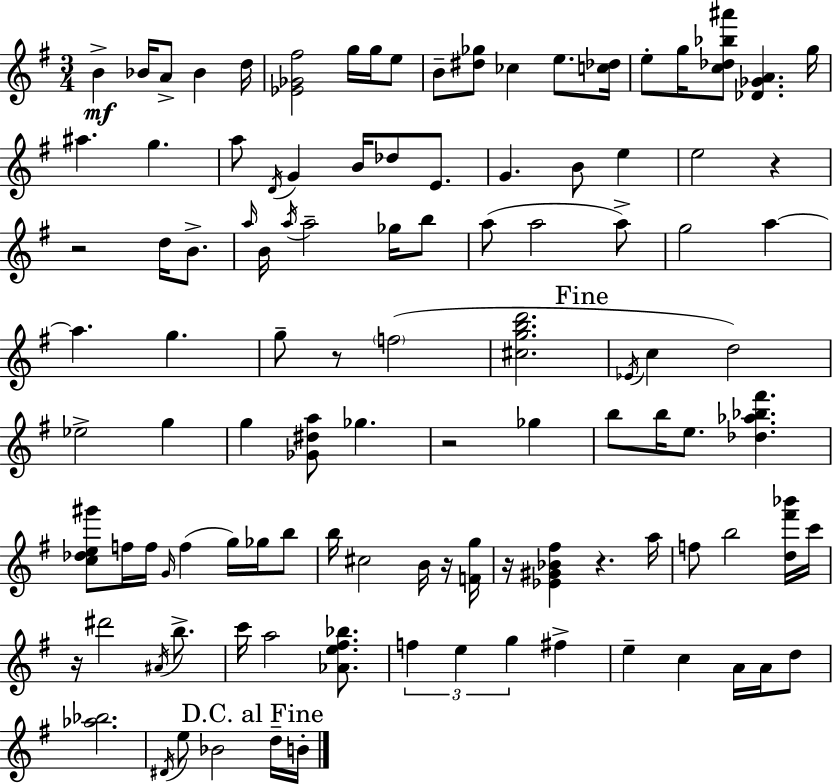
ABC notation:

X:1
T:
M:3/4
L:1/8
K:G
!mf!!accent!B2 _B/2 !accent!A _B2 d/2 | [_E_Gf]4 =g/2 =g/2 =e | !tenuto!B [^d_g] _c2 e3/2 [=c_d]/2 | .e g/2 [c_d_b^a'] [_D_G=A]3 =g/2 |
^a3 g3 | a {/D/2} G2 B/2 _d E3/2 | G3 B e2 | e4 z2 |
z4 d/2 !accent!B3/2 | {a/2} B/2 {/a/2} !tenuto!a4 _g/2 b | (a a4 !accent!a) | g4 a2- |
a3 g3 | !tenuto!g z (=f4 | [^cgbd']6 "^Fine"| {/_E/2} c2 d4) |
!accent!_e4 g2 | g2 [_G^da] _g3 | z4 _g2 | b b/2 e3/2 [_d_a_bf']3 |
[c_de^g'] =f/2 =f/2 {=G/2} (=f2 =g/2) _g/2 b | b/2 ^c4 B/2 z/2 [=Fg]/2 | z/2 [_E^G_Bf]2 z3 a/2 | =f b4 [d^f'_b']/2 c'/2 |
z/2 ^d'4 {/^A/2} !accent!b3/2 | c'/2 a4 [_Aef_b]3/2 | (3=f2 e2 g2 !accent!^f2 | !tenuto!e2 c2 A/2 A/2 d |
[_a_b]6 | {/^D/2} e _B4 !tenuto!=d/2 .=B/2 "^D.C. al Fine"|]